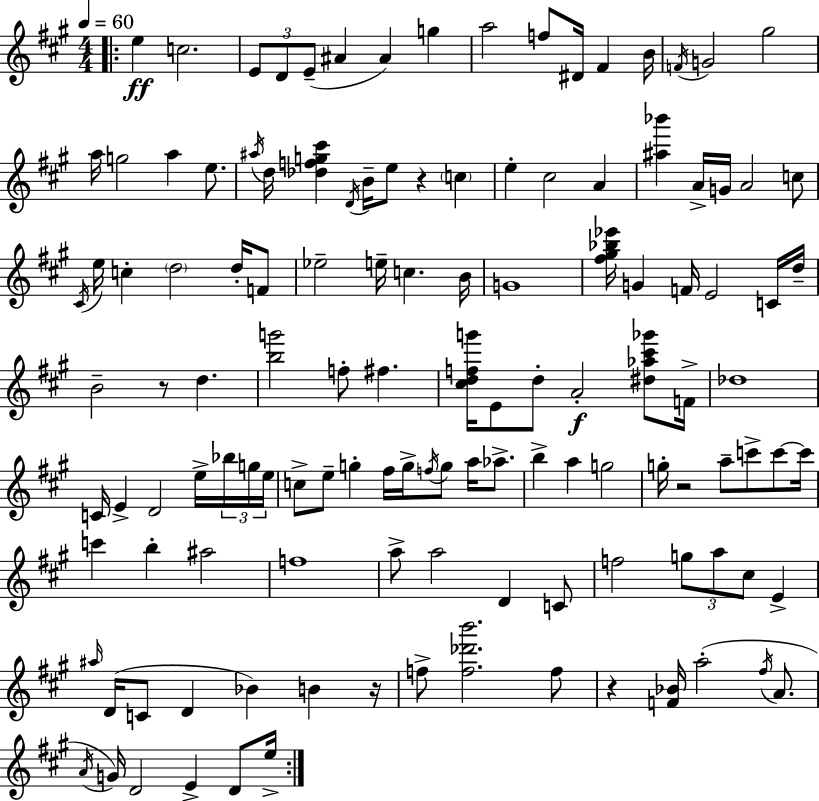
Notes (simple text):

E5/q C5/h. 3(E4/e D4/e E4/e) A#4/q A#4/q G5/q A5/h F5/e D#4/s F#4/q B4/s {F4/s} G4/h G#5/h A5/s G5/h A5/q E5/e. {A#5/s} D5/s [Db5,F5,G5,C#6]/q {D4/s} B4/s E5/e R/q C5/q E5/q C#5/h A4/q [A#5,Bb6]/q A4/s G4/s A4/h C5/e {C#4/s} E5/s C5/q D5/h D5/s F4/e Eb5/h E5/s C5/q. B4/s G4/w [F#5,G#5,Bb5,Eb6]/s G4/q F4/s E4/h C4/s D5/s B4/h R/e D5/q. [B5,G6]/h F5/e F#5/q. [C#5,D5,F5,G6]/s E4/e D5/e A4/h [D#5,Ab5,C#6,Gb6]/e F4/s Db5/w C4/s E4/q D4/h E5/s 3(Bb5/s G5/s E5/s) C5/e E5/e G5/q F#5/s G5/s {F5/s} G5/e A5/s Ab5/e. B5/q A5/q G5/h G5/s R/h A5/e C6/e C6/e C6/s C6/q B5/q A#5/h F5/w A5/e A5/h D4/q C4/e F5/h 3(G5/e A5/e C#5/e) E4/q {A#5/s} D4/s C4/e D4/q Bb4/q B4/q R/s F5/e [F5,Db6,B6]/h. F5/e R/q [F4,Bb4]/s A5/h {F#5/s} A4/e. {A4/s} G4/s D4/h E4/q D4/e E5/s